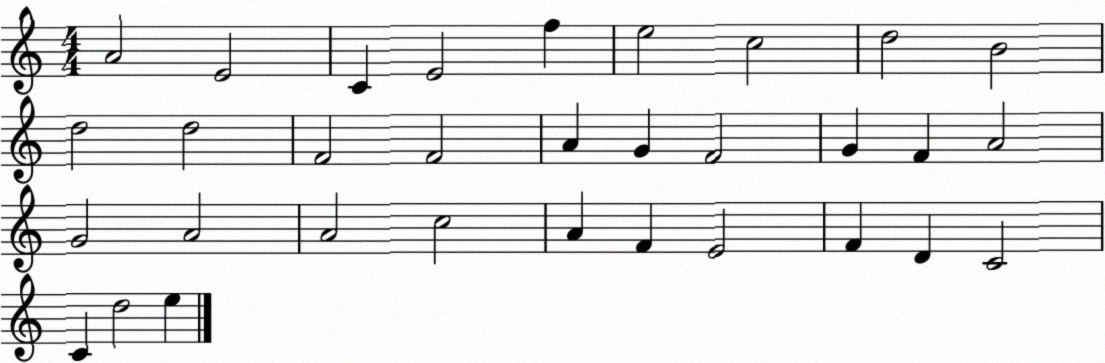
X:1
T:
M:4/4
L:1/8
K:C
A4 E4 | C2 E4 f2 | e4 c4 | d4 B4 |
d4 d4 | F4 F4 | A2 G2 F4 | G2 F2 A4 |
G4 A4 | A4 c4 | A2 F2 E4 | F2 D2 C4 |
C2 d4 e2 |]